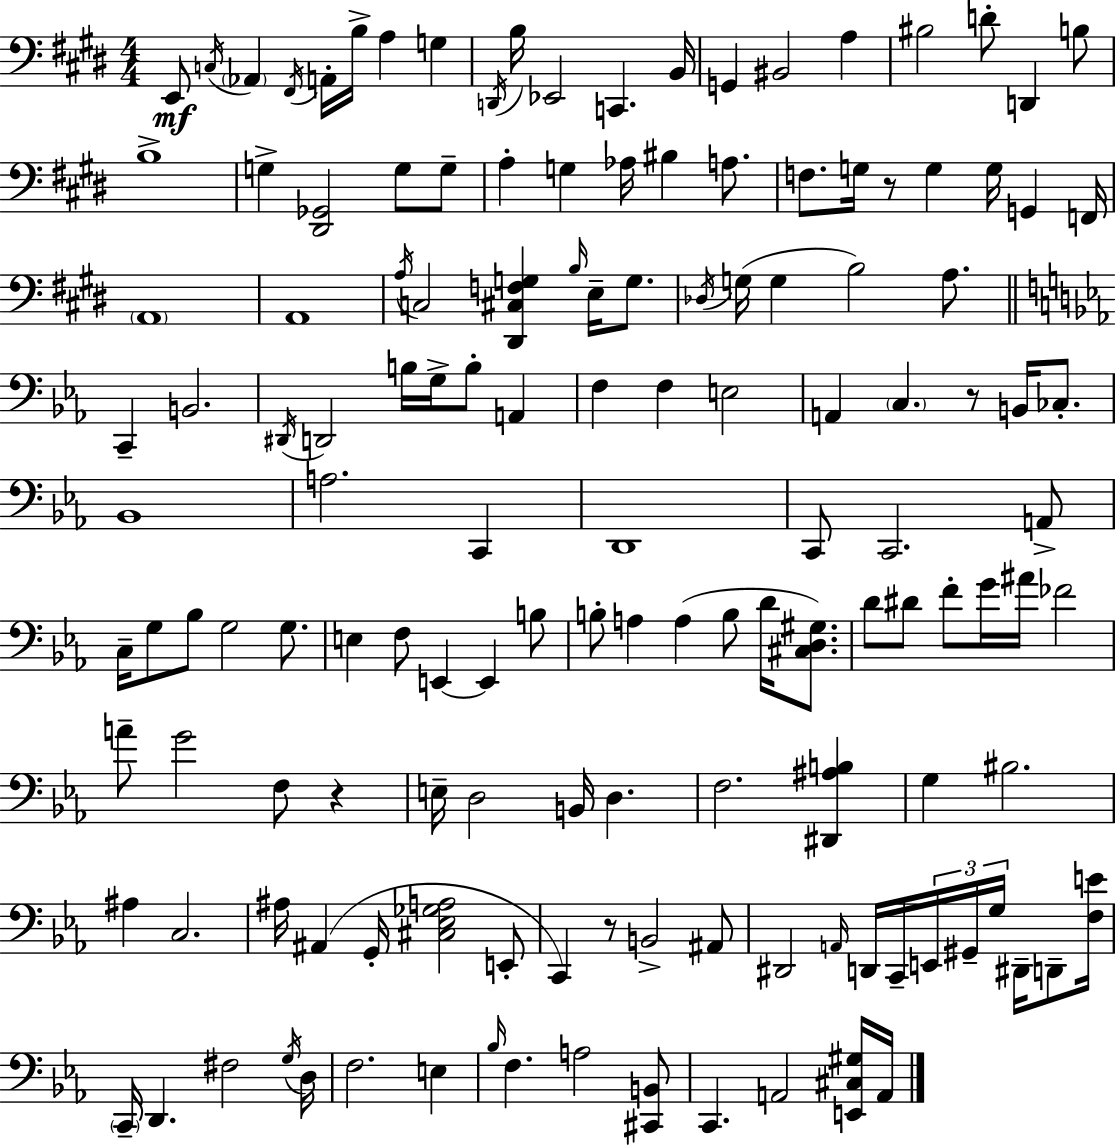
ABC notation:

X:1
T:
M:4/4
L:1/8
K:E clef=bass
!mf!E,, {/=C,/2} _A,,2 {/F,,/2} .=A,,/2 !accent!B,/2 =A,2 =G,2 | {/=D,,/2} B,/2 _E,,4 =C,,3 B,,/2 | =G,,2 ^B,,4 A,2 | ^B,4 .=D =D,,2 =B, |
!accent!B,8 | !accent!=G,2 [D,,_G,,]4 =G, !tenuto!=G, | .A,2 =G,2 _A,/2 ^B,2 =A,3/2 | =F,3/2 =G,/2 z =G,2 =G,/2 =G,,2 =F,,/2 |
A,,8 | A,,8 | {/A,/2} =C,4 [D,,^C,=F,=G,]2 {B,/2} !tenuto!E,/2 =G,3/2 | {/_D,/2} (=G,/2 =G,2 B,4) A,3/2 ||
K:Cm clef=bass
!tenuto!C,,2 =B,,6 | {/^D,,/2} =D,,4 =B,/2 !accent!G,/2 .=B, =A,,2 | F,2 F,2 =E,4 | =A,,2 C,3 z =B,,/2 ._C,3/2 |
B,,8 | =A,6 C,,2 | D,,8 | C,, C,,6 !accent!=A,, |
!tenuto!C,/2 G, B, G,4 G,3/2 | =E,2 F, =E,,2- =E,,2 =B, | .=B, =A,2 (=A,2 =B, D/2 [^C,D,^G,]3/2) | D ^D .F G/2 ^A/2 _F4 |
!tenuto!=A G4 F, z2 | !tenuto!=E,/2 D,4 =B,,/2 D,3 | F,6 [^D,,^A,=B,]2 | G,2 ^B,6 |
^A,2 C,6 | ^A,/2 (^A,,2 .G,,/2 [^C,E,_G,=A,]4 .=E,, | C,,2) z !accent!=B,,4 ^A,, | ^D,,4 {=A,,/2} =D,,/2 !tenuto!C,,/2 (3=E,,/2 !tenuto!^G,,/2 =G,/2 !tenuto!^D,,/2 !tenuto!=D,, [F,=E]/2 |
!tenuto!C,,/2 D,,3 ^F,4 {/G,/2} D,/2 | F,6 =E,2 | {B,/2} F,3 =A,4 [^C,,=B,,] | C,,3 =A,,4 [=E,,^C,^G,]/2 =A,,/2 |]